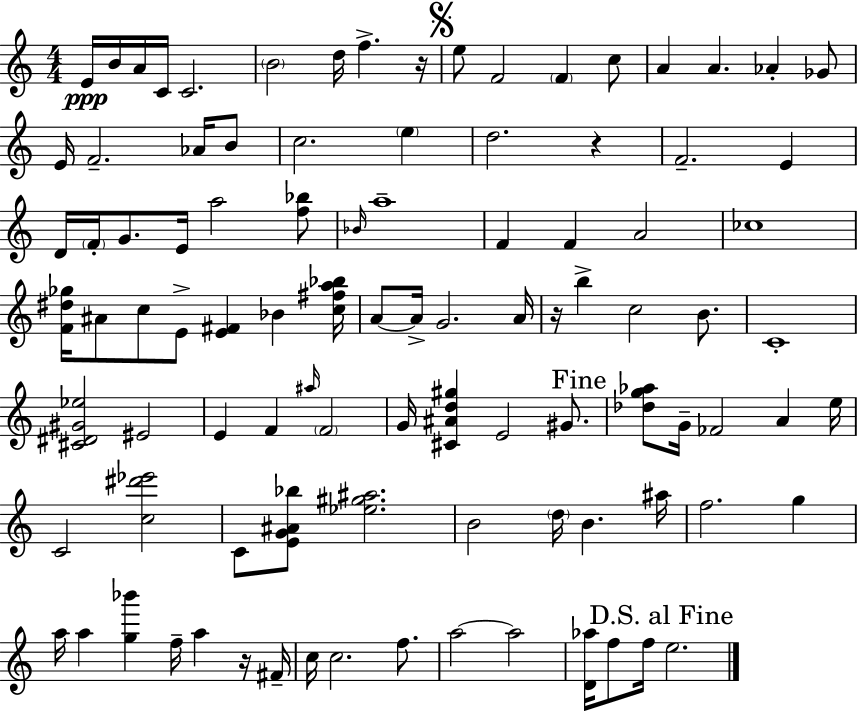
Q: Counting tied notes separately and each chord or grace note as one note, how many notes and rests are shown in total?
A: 97